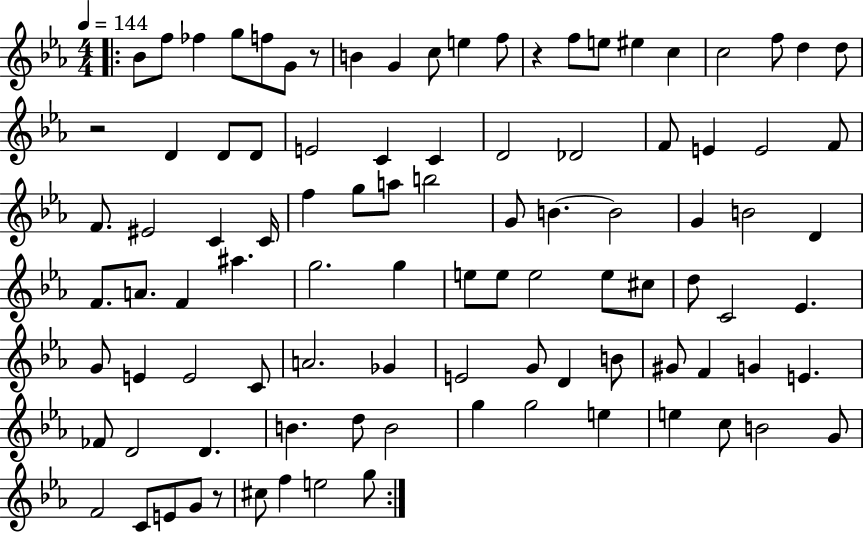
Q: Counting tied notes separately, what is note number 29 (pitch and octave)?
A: E4